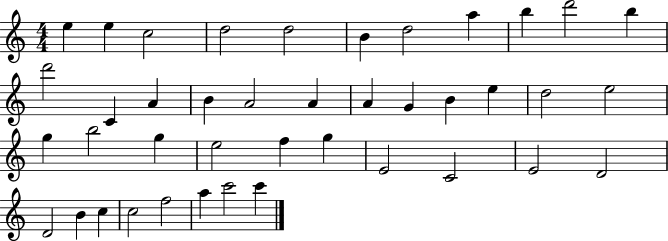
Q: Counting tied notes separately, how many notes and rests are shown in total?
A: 41